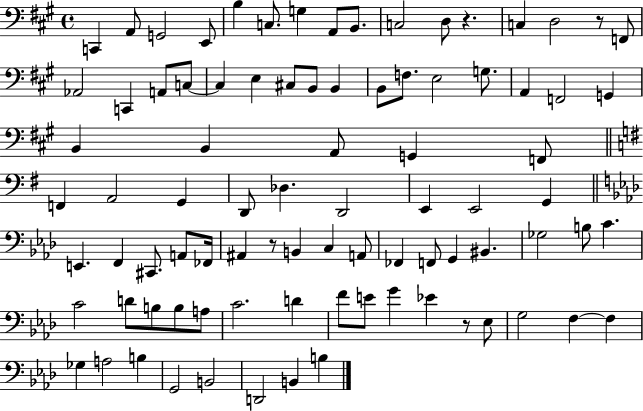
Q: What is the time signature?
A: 4/4